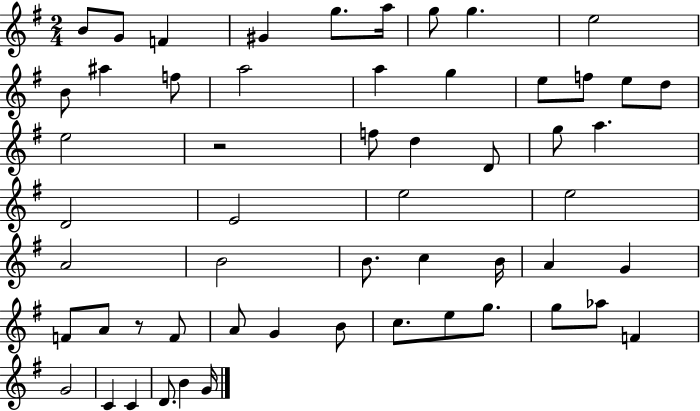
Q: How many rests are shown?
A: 2